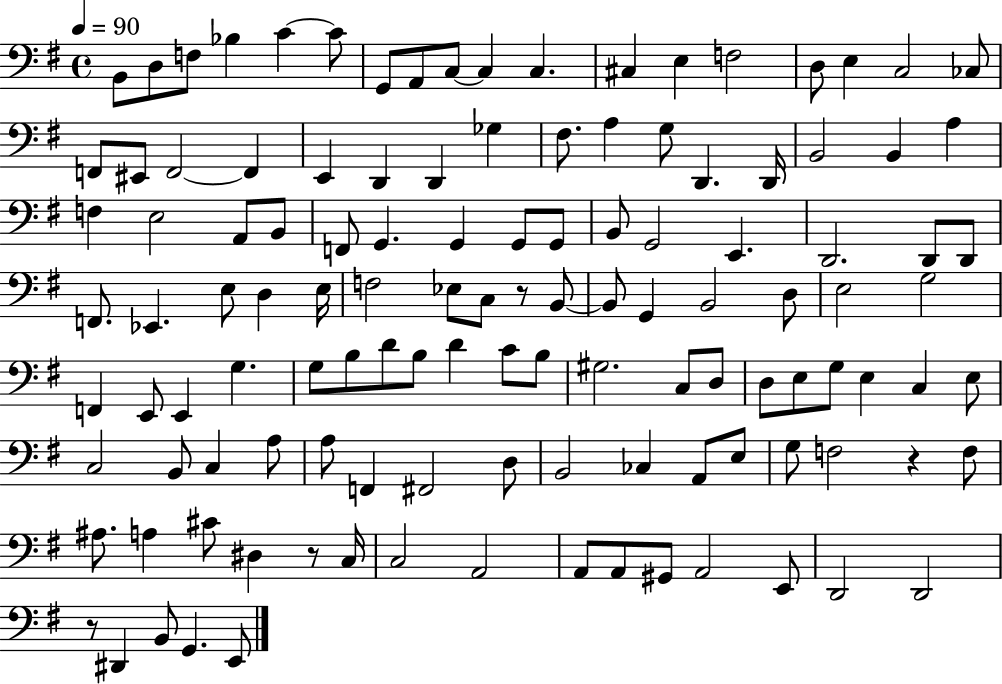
X:1
T:
M:C
L:1/8
Q:1/4=90
K:G clef=bass
B,, D, =F, _B,2 C2- C | G,, A,, C,- C,2 C,3 | ^C,2 E,2 =F,4 | D, E,2 C,4 _C, |
=F,, ^E,, =F,,4- =F,,2 | E,,2 D,,2 D,,2 _G,2 | F,3/2 A,2 G, D,,3 D,,/2 | B,,4 B,,2 A,2 |
=F,2 E,4 A,, B,, | =F,, G,,3 G,,2 G,, G,, | B,, G,,4 E,,3 | D,,6 D,, D,, |
=F,,3/2 _E,,3 =E, D,2 =E,/2 | =F,4 _E, C, z B,,- | B,, G,,2 B,,4 D, | E,4 G,4 |
=F,,2 E,, E,,2 G,3 | G, B, D B, D2 C B, | ^G,6 C, D, | D, E, G, E,2 C,2 E, |
C,4 B,, C,2 A, | A, =F,,2 ^F,,4 D, | B,,4 _C,2 A,, E, | G, =F,4 z2 =F, |
^A,3/2 =A,2 ^C ^D,2 z =C,/2 | C,4 A,,4 | A,, A,, ^G,, A,,4 E,, | D,,4 D,,4 |
z ^D,,2 B,, G,,3 E,, |]